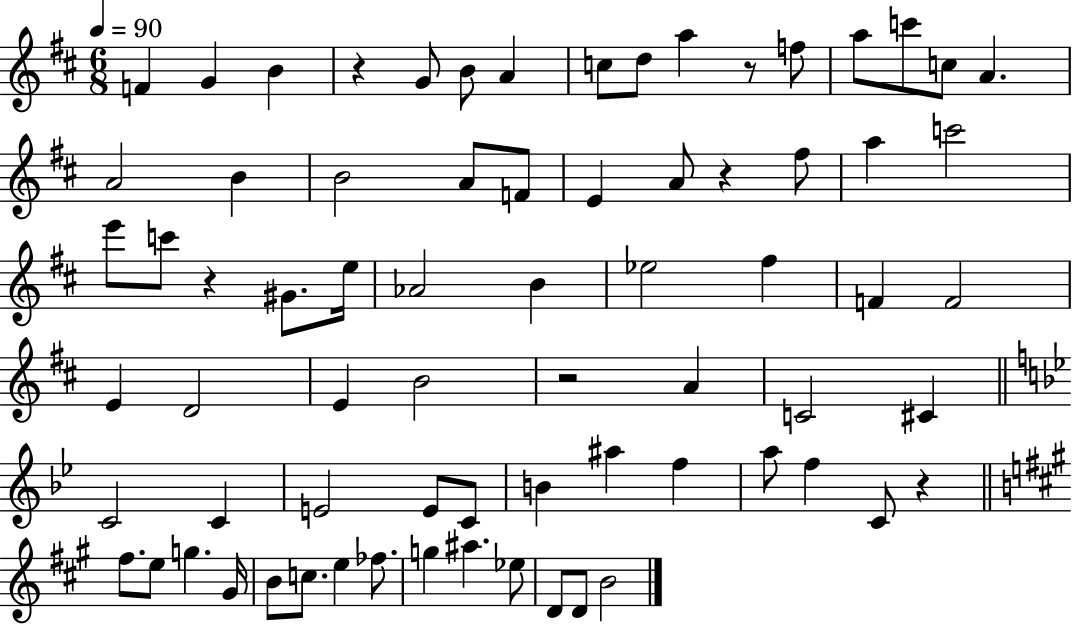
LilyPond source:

{
  \clef treble
  \numericTimeSignature
  \time 6/8
  \key d \major
  \tempo 4 = 90
  f'4 g'4 b'4 | r4 g'8 b'8 a'4 | c''8 d''8 a''4 r8 f''8 | a''8 c'''8 c''8 a'4. | \break a'2 b'4 | b'2 a'8 f'8 | e'4 a'8 r4 fis''8 | a''4 c'''2 | \break e'''8 c'''8 r4 gis'8. e''16 | aes'2 b'4 | ees''2 fis''4 | f'4 f'2 | \break e'4 d'2 | e'4 b'2 | r2 a'4 | c'2 cis'4 | \break \bar "||" \break \key g \minor c'2 c'4 | e'2 e'8 c'8 | b'4 ais''4 f''4 | a''8 f''4 c'8 r4 | \break \bar "||" \break \key a \major fis''8. e''8 g''4. gis'16 | b'8 c''8. e''4 fes''8. | g''4 ais''4. ees''8 | d'8 d'8 b'2 | \break \bar "|."
}